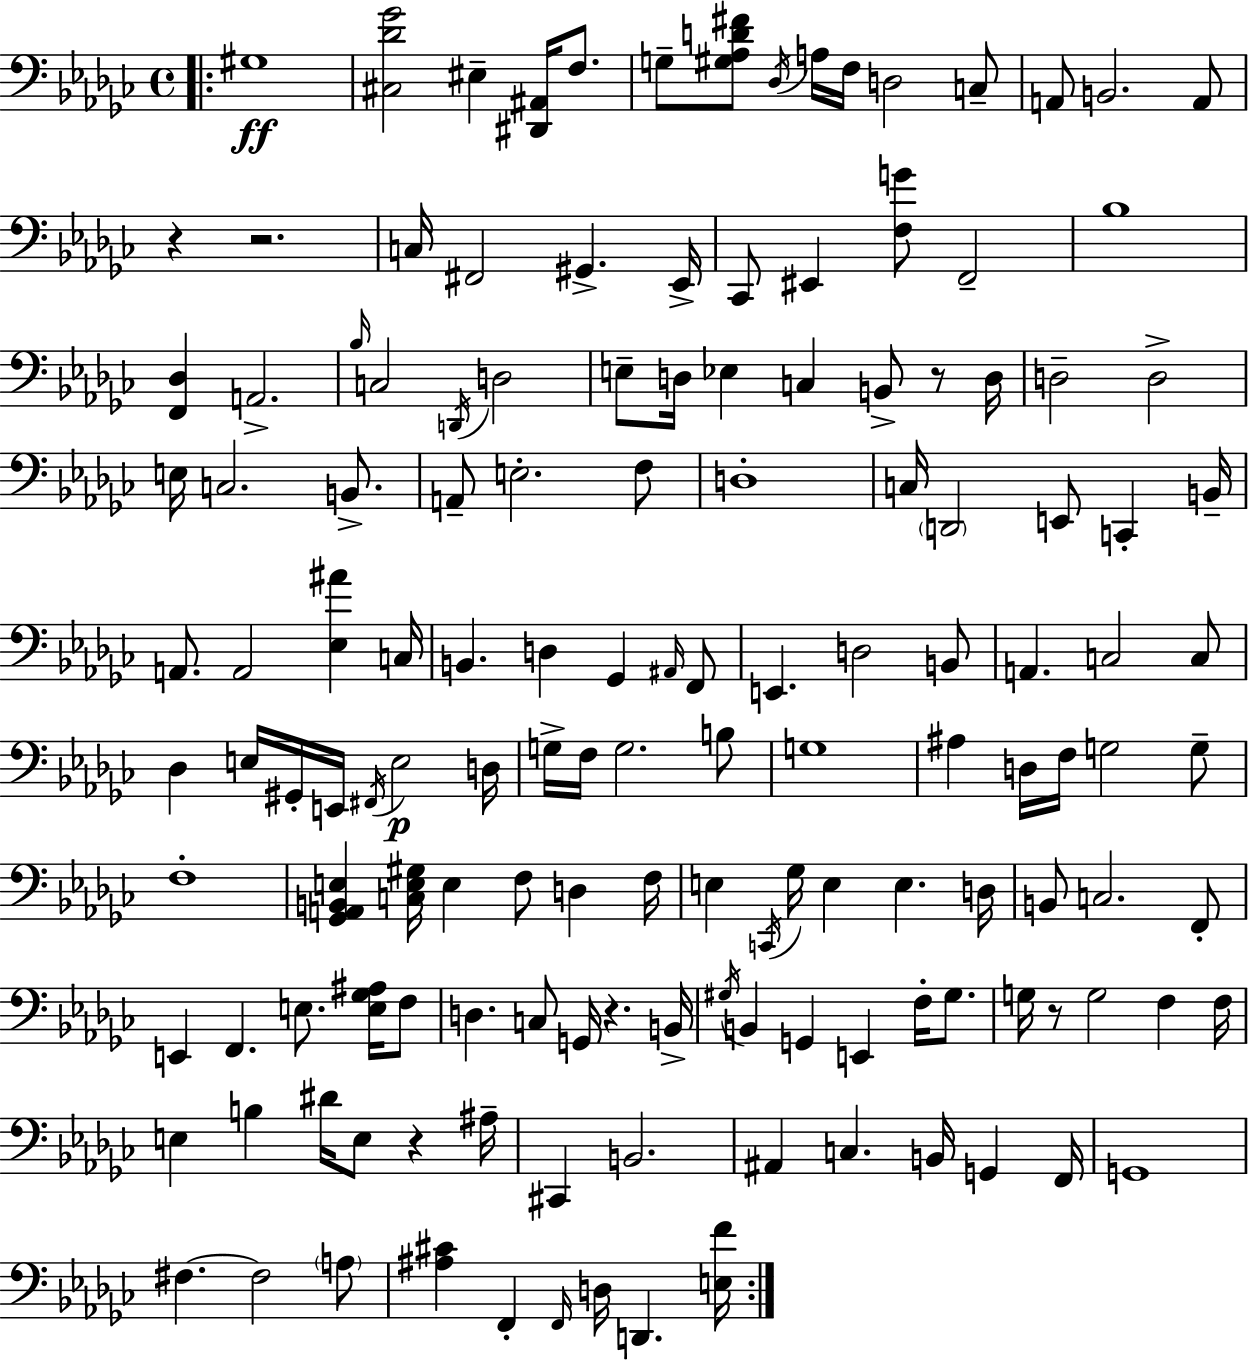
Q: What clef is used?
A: bass